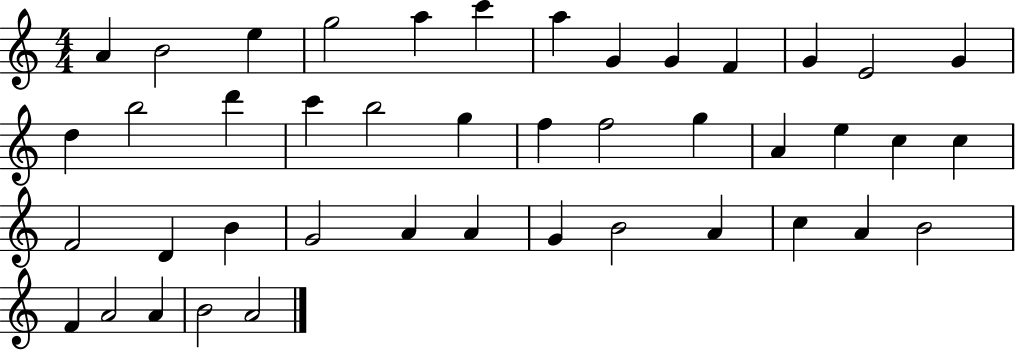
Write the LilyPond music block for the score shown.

{
  \clef treble
  \numericTimeSignature
  \time 4/4
  \key c \major
  a'4 b'2 e''4 | g''2 a''4 c'''4 | a''4 g'4 g'4 f'4 | g'4 e'2 g'4 | \break d''4 b''2 d'''4 | c'''4 b''2 g''4 | f''4 f''2 g''4 | a'4 e''4 c''4 c''4 | \break f'2 d'4 b'4 | g'2 a'4 a'4 | g'4 b'2 a'4 | c''4 a'4 b'2 | \break f'4 a'2 a'4 | b'2 a'2 | \bar "|."
}